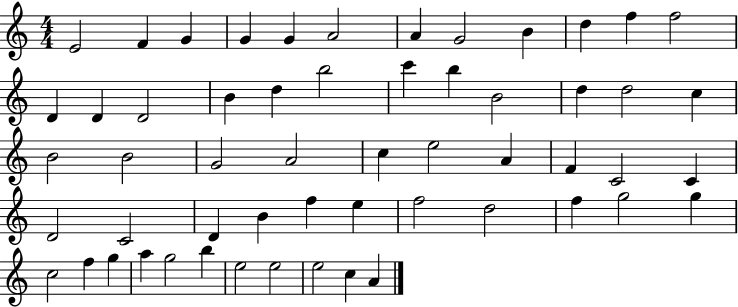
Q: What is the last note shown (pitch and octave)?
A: A4